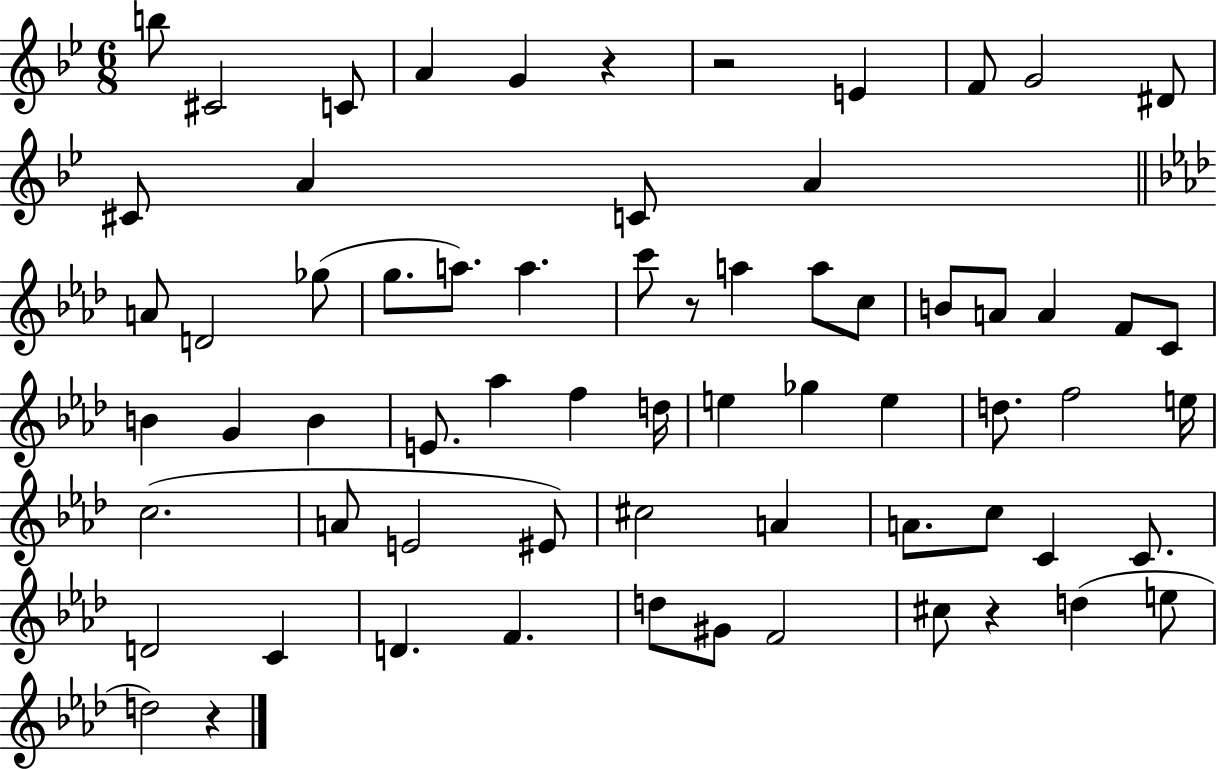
{
  \clef treble
  \numericTimeSignature
  \time 6/8
  \key bes \major
  b''8 cis'2 c'8 | a'4 g'4 r4 | r2 e'4 | f'8 g'2 dis'8 | \break cis'8 a'4 c'8 a'4 | \bar "||" \break \key aes \major a'8 d'2 ges''8( | g''8. a''8.) a''4. | c'''8 r8 a''4 a''8 c''8 | b'8 a'8 a'4 f'8 c'8 | \break b'4 g'4 b'4 | e'8. aes''4 f''4 d''16 | e''4 ges''4 e''4 | d''8. f''2 e''16 | \break c''2.( | a'8 e'2 eis'8) | cis''2 a'4 | a'8. c''8 c'4 c'8. | \break d'2 c'4 | d'4. f'4. | d''8 gis'8 f'2 | cis''8 r4 d''4( e''8 | \break d''2) r4 | \bar "|."
}